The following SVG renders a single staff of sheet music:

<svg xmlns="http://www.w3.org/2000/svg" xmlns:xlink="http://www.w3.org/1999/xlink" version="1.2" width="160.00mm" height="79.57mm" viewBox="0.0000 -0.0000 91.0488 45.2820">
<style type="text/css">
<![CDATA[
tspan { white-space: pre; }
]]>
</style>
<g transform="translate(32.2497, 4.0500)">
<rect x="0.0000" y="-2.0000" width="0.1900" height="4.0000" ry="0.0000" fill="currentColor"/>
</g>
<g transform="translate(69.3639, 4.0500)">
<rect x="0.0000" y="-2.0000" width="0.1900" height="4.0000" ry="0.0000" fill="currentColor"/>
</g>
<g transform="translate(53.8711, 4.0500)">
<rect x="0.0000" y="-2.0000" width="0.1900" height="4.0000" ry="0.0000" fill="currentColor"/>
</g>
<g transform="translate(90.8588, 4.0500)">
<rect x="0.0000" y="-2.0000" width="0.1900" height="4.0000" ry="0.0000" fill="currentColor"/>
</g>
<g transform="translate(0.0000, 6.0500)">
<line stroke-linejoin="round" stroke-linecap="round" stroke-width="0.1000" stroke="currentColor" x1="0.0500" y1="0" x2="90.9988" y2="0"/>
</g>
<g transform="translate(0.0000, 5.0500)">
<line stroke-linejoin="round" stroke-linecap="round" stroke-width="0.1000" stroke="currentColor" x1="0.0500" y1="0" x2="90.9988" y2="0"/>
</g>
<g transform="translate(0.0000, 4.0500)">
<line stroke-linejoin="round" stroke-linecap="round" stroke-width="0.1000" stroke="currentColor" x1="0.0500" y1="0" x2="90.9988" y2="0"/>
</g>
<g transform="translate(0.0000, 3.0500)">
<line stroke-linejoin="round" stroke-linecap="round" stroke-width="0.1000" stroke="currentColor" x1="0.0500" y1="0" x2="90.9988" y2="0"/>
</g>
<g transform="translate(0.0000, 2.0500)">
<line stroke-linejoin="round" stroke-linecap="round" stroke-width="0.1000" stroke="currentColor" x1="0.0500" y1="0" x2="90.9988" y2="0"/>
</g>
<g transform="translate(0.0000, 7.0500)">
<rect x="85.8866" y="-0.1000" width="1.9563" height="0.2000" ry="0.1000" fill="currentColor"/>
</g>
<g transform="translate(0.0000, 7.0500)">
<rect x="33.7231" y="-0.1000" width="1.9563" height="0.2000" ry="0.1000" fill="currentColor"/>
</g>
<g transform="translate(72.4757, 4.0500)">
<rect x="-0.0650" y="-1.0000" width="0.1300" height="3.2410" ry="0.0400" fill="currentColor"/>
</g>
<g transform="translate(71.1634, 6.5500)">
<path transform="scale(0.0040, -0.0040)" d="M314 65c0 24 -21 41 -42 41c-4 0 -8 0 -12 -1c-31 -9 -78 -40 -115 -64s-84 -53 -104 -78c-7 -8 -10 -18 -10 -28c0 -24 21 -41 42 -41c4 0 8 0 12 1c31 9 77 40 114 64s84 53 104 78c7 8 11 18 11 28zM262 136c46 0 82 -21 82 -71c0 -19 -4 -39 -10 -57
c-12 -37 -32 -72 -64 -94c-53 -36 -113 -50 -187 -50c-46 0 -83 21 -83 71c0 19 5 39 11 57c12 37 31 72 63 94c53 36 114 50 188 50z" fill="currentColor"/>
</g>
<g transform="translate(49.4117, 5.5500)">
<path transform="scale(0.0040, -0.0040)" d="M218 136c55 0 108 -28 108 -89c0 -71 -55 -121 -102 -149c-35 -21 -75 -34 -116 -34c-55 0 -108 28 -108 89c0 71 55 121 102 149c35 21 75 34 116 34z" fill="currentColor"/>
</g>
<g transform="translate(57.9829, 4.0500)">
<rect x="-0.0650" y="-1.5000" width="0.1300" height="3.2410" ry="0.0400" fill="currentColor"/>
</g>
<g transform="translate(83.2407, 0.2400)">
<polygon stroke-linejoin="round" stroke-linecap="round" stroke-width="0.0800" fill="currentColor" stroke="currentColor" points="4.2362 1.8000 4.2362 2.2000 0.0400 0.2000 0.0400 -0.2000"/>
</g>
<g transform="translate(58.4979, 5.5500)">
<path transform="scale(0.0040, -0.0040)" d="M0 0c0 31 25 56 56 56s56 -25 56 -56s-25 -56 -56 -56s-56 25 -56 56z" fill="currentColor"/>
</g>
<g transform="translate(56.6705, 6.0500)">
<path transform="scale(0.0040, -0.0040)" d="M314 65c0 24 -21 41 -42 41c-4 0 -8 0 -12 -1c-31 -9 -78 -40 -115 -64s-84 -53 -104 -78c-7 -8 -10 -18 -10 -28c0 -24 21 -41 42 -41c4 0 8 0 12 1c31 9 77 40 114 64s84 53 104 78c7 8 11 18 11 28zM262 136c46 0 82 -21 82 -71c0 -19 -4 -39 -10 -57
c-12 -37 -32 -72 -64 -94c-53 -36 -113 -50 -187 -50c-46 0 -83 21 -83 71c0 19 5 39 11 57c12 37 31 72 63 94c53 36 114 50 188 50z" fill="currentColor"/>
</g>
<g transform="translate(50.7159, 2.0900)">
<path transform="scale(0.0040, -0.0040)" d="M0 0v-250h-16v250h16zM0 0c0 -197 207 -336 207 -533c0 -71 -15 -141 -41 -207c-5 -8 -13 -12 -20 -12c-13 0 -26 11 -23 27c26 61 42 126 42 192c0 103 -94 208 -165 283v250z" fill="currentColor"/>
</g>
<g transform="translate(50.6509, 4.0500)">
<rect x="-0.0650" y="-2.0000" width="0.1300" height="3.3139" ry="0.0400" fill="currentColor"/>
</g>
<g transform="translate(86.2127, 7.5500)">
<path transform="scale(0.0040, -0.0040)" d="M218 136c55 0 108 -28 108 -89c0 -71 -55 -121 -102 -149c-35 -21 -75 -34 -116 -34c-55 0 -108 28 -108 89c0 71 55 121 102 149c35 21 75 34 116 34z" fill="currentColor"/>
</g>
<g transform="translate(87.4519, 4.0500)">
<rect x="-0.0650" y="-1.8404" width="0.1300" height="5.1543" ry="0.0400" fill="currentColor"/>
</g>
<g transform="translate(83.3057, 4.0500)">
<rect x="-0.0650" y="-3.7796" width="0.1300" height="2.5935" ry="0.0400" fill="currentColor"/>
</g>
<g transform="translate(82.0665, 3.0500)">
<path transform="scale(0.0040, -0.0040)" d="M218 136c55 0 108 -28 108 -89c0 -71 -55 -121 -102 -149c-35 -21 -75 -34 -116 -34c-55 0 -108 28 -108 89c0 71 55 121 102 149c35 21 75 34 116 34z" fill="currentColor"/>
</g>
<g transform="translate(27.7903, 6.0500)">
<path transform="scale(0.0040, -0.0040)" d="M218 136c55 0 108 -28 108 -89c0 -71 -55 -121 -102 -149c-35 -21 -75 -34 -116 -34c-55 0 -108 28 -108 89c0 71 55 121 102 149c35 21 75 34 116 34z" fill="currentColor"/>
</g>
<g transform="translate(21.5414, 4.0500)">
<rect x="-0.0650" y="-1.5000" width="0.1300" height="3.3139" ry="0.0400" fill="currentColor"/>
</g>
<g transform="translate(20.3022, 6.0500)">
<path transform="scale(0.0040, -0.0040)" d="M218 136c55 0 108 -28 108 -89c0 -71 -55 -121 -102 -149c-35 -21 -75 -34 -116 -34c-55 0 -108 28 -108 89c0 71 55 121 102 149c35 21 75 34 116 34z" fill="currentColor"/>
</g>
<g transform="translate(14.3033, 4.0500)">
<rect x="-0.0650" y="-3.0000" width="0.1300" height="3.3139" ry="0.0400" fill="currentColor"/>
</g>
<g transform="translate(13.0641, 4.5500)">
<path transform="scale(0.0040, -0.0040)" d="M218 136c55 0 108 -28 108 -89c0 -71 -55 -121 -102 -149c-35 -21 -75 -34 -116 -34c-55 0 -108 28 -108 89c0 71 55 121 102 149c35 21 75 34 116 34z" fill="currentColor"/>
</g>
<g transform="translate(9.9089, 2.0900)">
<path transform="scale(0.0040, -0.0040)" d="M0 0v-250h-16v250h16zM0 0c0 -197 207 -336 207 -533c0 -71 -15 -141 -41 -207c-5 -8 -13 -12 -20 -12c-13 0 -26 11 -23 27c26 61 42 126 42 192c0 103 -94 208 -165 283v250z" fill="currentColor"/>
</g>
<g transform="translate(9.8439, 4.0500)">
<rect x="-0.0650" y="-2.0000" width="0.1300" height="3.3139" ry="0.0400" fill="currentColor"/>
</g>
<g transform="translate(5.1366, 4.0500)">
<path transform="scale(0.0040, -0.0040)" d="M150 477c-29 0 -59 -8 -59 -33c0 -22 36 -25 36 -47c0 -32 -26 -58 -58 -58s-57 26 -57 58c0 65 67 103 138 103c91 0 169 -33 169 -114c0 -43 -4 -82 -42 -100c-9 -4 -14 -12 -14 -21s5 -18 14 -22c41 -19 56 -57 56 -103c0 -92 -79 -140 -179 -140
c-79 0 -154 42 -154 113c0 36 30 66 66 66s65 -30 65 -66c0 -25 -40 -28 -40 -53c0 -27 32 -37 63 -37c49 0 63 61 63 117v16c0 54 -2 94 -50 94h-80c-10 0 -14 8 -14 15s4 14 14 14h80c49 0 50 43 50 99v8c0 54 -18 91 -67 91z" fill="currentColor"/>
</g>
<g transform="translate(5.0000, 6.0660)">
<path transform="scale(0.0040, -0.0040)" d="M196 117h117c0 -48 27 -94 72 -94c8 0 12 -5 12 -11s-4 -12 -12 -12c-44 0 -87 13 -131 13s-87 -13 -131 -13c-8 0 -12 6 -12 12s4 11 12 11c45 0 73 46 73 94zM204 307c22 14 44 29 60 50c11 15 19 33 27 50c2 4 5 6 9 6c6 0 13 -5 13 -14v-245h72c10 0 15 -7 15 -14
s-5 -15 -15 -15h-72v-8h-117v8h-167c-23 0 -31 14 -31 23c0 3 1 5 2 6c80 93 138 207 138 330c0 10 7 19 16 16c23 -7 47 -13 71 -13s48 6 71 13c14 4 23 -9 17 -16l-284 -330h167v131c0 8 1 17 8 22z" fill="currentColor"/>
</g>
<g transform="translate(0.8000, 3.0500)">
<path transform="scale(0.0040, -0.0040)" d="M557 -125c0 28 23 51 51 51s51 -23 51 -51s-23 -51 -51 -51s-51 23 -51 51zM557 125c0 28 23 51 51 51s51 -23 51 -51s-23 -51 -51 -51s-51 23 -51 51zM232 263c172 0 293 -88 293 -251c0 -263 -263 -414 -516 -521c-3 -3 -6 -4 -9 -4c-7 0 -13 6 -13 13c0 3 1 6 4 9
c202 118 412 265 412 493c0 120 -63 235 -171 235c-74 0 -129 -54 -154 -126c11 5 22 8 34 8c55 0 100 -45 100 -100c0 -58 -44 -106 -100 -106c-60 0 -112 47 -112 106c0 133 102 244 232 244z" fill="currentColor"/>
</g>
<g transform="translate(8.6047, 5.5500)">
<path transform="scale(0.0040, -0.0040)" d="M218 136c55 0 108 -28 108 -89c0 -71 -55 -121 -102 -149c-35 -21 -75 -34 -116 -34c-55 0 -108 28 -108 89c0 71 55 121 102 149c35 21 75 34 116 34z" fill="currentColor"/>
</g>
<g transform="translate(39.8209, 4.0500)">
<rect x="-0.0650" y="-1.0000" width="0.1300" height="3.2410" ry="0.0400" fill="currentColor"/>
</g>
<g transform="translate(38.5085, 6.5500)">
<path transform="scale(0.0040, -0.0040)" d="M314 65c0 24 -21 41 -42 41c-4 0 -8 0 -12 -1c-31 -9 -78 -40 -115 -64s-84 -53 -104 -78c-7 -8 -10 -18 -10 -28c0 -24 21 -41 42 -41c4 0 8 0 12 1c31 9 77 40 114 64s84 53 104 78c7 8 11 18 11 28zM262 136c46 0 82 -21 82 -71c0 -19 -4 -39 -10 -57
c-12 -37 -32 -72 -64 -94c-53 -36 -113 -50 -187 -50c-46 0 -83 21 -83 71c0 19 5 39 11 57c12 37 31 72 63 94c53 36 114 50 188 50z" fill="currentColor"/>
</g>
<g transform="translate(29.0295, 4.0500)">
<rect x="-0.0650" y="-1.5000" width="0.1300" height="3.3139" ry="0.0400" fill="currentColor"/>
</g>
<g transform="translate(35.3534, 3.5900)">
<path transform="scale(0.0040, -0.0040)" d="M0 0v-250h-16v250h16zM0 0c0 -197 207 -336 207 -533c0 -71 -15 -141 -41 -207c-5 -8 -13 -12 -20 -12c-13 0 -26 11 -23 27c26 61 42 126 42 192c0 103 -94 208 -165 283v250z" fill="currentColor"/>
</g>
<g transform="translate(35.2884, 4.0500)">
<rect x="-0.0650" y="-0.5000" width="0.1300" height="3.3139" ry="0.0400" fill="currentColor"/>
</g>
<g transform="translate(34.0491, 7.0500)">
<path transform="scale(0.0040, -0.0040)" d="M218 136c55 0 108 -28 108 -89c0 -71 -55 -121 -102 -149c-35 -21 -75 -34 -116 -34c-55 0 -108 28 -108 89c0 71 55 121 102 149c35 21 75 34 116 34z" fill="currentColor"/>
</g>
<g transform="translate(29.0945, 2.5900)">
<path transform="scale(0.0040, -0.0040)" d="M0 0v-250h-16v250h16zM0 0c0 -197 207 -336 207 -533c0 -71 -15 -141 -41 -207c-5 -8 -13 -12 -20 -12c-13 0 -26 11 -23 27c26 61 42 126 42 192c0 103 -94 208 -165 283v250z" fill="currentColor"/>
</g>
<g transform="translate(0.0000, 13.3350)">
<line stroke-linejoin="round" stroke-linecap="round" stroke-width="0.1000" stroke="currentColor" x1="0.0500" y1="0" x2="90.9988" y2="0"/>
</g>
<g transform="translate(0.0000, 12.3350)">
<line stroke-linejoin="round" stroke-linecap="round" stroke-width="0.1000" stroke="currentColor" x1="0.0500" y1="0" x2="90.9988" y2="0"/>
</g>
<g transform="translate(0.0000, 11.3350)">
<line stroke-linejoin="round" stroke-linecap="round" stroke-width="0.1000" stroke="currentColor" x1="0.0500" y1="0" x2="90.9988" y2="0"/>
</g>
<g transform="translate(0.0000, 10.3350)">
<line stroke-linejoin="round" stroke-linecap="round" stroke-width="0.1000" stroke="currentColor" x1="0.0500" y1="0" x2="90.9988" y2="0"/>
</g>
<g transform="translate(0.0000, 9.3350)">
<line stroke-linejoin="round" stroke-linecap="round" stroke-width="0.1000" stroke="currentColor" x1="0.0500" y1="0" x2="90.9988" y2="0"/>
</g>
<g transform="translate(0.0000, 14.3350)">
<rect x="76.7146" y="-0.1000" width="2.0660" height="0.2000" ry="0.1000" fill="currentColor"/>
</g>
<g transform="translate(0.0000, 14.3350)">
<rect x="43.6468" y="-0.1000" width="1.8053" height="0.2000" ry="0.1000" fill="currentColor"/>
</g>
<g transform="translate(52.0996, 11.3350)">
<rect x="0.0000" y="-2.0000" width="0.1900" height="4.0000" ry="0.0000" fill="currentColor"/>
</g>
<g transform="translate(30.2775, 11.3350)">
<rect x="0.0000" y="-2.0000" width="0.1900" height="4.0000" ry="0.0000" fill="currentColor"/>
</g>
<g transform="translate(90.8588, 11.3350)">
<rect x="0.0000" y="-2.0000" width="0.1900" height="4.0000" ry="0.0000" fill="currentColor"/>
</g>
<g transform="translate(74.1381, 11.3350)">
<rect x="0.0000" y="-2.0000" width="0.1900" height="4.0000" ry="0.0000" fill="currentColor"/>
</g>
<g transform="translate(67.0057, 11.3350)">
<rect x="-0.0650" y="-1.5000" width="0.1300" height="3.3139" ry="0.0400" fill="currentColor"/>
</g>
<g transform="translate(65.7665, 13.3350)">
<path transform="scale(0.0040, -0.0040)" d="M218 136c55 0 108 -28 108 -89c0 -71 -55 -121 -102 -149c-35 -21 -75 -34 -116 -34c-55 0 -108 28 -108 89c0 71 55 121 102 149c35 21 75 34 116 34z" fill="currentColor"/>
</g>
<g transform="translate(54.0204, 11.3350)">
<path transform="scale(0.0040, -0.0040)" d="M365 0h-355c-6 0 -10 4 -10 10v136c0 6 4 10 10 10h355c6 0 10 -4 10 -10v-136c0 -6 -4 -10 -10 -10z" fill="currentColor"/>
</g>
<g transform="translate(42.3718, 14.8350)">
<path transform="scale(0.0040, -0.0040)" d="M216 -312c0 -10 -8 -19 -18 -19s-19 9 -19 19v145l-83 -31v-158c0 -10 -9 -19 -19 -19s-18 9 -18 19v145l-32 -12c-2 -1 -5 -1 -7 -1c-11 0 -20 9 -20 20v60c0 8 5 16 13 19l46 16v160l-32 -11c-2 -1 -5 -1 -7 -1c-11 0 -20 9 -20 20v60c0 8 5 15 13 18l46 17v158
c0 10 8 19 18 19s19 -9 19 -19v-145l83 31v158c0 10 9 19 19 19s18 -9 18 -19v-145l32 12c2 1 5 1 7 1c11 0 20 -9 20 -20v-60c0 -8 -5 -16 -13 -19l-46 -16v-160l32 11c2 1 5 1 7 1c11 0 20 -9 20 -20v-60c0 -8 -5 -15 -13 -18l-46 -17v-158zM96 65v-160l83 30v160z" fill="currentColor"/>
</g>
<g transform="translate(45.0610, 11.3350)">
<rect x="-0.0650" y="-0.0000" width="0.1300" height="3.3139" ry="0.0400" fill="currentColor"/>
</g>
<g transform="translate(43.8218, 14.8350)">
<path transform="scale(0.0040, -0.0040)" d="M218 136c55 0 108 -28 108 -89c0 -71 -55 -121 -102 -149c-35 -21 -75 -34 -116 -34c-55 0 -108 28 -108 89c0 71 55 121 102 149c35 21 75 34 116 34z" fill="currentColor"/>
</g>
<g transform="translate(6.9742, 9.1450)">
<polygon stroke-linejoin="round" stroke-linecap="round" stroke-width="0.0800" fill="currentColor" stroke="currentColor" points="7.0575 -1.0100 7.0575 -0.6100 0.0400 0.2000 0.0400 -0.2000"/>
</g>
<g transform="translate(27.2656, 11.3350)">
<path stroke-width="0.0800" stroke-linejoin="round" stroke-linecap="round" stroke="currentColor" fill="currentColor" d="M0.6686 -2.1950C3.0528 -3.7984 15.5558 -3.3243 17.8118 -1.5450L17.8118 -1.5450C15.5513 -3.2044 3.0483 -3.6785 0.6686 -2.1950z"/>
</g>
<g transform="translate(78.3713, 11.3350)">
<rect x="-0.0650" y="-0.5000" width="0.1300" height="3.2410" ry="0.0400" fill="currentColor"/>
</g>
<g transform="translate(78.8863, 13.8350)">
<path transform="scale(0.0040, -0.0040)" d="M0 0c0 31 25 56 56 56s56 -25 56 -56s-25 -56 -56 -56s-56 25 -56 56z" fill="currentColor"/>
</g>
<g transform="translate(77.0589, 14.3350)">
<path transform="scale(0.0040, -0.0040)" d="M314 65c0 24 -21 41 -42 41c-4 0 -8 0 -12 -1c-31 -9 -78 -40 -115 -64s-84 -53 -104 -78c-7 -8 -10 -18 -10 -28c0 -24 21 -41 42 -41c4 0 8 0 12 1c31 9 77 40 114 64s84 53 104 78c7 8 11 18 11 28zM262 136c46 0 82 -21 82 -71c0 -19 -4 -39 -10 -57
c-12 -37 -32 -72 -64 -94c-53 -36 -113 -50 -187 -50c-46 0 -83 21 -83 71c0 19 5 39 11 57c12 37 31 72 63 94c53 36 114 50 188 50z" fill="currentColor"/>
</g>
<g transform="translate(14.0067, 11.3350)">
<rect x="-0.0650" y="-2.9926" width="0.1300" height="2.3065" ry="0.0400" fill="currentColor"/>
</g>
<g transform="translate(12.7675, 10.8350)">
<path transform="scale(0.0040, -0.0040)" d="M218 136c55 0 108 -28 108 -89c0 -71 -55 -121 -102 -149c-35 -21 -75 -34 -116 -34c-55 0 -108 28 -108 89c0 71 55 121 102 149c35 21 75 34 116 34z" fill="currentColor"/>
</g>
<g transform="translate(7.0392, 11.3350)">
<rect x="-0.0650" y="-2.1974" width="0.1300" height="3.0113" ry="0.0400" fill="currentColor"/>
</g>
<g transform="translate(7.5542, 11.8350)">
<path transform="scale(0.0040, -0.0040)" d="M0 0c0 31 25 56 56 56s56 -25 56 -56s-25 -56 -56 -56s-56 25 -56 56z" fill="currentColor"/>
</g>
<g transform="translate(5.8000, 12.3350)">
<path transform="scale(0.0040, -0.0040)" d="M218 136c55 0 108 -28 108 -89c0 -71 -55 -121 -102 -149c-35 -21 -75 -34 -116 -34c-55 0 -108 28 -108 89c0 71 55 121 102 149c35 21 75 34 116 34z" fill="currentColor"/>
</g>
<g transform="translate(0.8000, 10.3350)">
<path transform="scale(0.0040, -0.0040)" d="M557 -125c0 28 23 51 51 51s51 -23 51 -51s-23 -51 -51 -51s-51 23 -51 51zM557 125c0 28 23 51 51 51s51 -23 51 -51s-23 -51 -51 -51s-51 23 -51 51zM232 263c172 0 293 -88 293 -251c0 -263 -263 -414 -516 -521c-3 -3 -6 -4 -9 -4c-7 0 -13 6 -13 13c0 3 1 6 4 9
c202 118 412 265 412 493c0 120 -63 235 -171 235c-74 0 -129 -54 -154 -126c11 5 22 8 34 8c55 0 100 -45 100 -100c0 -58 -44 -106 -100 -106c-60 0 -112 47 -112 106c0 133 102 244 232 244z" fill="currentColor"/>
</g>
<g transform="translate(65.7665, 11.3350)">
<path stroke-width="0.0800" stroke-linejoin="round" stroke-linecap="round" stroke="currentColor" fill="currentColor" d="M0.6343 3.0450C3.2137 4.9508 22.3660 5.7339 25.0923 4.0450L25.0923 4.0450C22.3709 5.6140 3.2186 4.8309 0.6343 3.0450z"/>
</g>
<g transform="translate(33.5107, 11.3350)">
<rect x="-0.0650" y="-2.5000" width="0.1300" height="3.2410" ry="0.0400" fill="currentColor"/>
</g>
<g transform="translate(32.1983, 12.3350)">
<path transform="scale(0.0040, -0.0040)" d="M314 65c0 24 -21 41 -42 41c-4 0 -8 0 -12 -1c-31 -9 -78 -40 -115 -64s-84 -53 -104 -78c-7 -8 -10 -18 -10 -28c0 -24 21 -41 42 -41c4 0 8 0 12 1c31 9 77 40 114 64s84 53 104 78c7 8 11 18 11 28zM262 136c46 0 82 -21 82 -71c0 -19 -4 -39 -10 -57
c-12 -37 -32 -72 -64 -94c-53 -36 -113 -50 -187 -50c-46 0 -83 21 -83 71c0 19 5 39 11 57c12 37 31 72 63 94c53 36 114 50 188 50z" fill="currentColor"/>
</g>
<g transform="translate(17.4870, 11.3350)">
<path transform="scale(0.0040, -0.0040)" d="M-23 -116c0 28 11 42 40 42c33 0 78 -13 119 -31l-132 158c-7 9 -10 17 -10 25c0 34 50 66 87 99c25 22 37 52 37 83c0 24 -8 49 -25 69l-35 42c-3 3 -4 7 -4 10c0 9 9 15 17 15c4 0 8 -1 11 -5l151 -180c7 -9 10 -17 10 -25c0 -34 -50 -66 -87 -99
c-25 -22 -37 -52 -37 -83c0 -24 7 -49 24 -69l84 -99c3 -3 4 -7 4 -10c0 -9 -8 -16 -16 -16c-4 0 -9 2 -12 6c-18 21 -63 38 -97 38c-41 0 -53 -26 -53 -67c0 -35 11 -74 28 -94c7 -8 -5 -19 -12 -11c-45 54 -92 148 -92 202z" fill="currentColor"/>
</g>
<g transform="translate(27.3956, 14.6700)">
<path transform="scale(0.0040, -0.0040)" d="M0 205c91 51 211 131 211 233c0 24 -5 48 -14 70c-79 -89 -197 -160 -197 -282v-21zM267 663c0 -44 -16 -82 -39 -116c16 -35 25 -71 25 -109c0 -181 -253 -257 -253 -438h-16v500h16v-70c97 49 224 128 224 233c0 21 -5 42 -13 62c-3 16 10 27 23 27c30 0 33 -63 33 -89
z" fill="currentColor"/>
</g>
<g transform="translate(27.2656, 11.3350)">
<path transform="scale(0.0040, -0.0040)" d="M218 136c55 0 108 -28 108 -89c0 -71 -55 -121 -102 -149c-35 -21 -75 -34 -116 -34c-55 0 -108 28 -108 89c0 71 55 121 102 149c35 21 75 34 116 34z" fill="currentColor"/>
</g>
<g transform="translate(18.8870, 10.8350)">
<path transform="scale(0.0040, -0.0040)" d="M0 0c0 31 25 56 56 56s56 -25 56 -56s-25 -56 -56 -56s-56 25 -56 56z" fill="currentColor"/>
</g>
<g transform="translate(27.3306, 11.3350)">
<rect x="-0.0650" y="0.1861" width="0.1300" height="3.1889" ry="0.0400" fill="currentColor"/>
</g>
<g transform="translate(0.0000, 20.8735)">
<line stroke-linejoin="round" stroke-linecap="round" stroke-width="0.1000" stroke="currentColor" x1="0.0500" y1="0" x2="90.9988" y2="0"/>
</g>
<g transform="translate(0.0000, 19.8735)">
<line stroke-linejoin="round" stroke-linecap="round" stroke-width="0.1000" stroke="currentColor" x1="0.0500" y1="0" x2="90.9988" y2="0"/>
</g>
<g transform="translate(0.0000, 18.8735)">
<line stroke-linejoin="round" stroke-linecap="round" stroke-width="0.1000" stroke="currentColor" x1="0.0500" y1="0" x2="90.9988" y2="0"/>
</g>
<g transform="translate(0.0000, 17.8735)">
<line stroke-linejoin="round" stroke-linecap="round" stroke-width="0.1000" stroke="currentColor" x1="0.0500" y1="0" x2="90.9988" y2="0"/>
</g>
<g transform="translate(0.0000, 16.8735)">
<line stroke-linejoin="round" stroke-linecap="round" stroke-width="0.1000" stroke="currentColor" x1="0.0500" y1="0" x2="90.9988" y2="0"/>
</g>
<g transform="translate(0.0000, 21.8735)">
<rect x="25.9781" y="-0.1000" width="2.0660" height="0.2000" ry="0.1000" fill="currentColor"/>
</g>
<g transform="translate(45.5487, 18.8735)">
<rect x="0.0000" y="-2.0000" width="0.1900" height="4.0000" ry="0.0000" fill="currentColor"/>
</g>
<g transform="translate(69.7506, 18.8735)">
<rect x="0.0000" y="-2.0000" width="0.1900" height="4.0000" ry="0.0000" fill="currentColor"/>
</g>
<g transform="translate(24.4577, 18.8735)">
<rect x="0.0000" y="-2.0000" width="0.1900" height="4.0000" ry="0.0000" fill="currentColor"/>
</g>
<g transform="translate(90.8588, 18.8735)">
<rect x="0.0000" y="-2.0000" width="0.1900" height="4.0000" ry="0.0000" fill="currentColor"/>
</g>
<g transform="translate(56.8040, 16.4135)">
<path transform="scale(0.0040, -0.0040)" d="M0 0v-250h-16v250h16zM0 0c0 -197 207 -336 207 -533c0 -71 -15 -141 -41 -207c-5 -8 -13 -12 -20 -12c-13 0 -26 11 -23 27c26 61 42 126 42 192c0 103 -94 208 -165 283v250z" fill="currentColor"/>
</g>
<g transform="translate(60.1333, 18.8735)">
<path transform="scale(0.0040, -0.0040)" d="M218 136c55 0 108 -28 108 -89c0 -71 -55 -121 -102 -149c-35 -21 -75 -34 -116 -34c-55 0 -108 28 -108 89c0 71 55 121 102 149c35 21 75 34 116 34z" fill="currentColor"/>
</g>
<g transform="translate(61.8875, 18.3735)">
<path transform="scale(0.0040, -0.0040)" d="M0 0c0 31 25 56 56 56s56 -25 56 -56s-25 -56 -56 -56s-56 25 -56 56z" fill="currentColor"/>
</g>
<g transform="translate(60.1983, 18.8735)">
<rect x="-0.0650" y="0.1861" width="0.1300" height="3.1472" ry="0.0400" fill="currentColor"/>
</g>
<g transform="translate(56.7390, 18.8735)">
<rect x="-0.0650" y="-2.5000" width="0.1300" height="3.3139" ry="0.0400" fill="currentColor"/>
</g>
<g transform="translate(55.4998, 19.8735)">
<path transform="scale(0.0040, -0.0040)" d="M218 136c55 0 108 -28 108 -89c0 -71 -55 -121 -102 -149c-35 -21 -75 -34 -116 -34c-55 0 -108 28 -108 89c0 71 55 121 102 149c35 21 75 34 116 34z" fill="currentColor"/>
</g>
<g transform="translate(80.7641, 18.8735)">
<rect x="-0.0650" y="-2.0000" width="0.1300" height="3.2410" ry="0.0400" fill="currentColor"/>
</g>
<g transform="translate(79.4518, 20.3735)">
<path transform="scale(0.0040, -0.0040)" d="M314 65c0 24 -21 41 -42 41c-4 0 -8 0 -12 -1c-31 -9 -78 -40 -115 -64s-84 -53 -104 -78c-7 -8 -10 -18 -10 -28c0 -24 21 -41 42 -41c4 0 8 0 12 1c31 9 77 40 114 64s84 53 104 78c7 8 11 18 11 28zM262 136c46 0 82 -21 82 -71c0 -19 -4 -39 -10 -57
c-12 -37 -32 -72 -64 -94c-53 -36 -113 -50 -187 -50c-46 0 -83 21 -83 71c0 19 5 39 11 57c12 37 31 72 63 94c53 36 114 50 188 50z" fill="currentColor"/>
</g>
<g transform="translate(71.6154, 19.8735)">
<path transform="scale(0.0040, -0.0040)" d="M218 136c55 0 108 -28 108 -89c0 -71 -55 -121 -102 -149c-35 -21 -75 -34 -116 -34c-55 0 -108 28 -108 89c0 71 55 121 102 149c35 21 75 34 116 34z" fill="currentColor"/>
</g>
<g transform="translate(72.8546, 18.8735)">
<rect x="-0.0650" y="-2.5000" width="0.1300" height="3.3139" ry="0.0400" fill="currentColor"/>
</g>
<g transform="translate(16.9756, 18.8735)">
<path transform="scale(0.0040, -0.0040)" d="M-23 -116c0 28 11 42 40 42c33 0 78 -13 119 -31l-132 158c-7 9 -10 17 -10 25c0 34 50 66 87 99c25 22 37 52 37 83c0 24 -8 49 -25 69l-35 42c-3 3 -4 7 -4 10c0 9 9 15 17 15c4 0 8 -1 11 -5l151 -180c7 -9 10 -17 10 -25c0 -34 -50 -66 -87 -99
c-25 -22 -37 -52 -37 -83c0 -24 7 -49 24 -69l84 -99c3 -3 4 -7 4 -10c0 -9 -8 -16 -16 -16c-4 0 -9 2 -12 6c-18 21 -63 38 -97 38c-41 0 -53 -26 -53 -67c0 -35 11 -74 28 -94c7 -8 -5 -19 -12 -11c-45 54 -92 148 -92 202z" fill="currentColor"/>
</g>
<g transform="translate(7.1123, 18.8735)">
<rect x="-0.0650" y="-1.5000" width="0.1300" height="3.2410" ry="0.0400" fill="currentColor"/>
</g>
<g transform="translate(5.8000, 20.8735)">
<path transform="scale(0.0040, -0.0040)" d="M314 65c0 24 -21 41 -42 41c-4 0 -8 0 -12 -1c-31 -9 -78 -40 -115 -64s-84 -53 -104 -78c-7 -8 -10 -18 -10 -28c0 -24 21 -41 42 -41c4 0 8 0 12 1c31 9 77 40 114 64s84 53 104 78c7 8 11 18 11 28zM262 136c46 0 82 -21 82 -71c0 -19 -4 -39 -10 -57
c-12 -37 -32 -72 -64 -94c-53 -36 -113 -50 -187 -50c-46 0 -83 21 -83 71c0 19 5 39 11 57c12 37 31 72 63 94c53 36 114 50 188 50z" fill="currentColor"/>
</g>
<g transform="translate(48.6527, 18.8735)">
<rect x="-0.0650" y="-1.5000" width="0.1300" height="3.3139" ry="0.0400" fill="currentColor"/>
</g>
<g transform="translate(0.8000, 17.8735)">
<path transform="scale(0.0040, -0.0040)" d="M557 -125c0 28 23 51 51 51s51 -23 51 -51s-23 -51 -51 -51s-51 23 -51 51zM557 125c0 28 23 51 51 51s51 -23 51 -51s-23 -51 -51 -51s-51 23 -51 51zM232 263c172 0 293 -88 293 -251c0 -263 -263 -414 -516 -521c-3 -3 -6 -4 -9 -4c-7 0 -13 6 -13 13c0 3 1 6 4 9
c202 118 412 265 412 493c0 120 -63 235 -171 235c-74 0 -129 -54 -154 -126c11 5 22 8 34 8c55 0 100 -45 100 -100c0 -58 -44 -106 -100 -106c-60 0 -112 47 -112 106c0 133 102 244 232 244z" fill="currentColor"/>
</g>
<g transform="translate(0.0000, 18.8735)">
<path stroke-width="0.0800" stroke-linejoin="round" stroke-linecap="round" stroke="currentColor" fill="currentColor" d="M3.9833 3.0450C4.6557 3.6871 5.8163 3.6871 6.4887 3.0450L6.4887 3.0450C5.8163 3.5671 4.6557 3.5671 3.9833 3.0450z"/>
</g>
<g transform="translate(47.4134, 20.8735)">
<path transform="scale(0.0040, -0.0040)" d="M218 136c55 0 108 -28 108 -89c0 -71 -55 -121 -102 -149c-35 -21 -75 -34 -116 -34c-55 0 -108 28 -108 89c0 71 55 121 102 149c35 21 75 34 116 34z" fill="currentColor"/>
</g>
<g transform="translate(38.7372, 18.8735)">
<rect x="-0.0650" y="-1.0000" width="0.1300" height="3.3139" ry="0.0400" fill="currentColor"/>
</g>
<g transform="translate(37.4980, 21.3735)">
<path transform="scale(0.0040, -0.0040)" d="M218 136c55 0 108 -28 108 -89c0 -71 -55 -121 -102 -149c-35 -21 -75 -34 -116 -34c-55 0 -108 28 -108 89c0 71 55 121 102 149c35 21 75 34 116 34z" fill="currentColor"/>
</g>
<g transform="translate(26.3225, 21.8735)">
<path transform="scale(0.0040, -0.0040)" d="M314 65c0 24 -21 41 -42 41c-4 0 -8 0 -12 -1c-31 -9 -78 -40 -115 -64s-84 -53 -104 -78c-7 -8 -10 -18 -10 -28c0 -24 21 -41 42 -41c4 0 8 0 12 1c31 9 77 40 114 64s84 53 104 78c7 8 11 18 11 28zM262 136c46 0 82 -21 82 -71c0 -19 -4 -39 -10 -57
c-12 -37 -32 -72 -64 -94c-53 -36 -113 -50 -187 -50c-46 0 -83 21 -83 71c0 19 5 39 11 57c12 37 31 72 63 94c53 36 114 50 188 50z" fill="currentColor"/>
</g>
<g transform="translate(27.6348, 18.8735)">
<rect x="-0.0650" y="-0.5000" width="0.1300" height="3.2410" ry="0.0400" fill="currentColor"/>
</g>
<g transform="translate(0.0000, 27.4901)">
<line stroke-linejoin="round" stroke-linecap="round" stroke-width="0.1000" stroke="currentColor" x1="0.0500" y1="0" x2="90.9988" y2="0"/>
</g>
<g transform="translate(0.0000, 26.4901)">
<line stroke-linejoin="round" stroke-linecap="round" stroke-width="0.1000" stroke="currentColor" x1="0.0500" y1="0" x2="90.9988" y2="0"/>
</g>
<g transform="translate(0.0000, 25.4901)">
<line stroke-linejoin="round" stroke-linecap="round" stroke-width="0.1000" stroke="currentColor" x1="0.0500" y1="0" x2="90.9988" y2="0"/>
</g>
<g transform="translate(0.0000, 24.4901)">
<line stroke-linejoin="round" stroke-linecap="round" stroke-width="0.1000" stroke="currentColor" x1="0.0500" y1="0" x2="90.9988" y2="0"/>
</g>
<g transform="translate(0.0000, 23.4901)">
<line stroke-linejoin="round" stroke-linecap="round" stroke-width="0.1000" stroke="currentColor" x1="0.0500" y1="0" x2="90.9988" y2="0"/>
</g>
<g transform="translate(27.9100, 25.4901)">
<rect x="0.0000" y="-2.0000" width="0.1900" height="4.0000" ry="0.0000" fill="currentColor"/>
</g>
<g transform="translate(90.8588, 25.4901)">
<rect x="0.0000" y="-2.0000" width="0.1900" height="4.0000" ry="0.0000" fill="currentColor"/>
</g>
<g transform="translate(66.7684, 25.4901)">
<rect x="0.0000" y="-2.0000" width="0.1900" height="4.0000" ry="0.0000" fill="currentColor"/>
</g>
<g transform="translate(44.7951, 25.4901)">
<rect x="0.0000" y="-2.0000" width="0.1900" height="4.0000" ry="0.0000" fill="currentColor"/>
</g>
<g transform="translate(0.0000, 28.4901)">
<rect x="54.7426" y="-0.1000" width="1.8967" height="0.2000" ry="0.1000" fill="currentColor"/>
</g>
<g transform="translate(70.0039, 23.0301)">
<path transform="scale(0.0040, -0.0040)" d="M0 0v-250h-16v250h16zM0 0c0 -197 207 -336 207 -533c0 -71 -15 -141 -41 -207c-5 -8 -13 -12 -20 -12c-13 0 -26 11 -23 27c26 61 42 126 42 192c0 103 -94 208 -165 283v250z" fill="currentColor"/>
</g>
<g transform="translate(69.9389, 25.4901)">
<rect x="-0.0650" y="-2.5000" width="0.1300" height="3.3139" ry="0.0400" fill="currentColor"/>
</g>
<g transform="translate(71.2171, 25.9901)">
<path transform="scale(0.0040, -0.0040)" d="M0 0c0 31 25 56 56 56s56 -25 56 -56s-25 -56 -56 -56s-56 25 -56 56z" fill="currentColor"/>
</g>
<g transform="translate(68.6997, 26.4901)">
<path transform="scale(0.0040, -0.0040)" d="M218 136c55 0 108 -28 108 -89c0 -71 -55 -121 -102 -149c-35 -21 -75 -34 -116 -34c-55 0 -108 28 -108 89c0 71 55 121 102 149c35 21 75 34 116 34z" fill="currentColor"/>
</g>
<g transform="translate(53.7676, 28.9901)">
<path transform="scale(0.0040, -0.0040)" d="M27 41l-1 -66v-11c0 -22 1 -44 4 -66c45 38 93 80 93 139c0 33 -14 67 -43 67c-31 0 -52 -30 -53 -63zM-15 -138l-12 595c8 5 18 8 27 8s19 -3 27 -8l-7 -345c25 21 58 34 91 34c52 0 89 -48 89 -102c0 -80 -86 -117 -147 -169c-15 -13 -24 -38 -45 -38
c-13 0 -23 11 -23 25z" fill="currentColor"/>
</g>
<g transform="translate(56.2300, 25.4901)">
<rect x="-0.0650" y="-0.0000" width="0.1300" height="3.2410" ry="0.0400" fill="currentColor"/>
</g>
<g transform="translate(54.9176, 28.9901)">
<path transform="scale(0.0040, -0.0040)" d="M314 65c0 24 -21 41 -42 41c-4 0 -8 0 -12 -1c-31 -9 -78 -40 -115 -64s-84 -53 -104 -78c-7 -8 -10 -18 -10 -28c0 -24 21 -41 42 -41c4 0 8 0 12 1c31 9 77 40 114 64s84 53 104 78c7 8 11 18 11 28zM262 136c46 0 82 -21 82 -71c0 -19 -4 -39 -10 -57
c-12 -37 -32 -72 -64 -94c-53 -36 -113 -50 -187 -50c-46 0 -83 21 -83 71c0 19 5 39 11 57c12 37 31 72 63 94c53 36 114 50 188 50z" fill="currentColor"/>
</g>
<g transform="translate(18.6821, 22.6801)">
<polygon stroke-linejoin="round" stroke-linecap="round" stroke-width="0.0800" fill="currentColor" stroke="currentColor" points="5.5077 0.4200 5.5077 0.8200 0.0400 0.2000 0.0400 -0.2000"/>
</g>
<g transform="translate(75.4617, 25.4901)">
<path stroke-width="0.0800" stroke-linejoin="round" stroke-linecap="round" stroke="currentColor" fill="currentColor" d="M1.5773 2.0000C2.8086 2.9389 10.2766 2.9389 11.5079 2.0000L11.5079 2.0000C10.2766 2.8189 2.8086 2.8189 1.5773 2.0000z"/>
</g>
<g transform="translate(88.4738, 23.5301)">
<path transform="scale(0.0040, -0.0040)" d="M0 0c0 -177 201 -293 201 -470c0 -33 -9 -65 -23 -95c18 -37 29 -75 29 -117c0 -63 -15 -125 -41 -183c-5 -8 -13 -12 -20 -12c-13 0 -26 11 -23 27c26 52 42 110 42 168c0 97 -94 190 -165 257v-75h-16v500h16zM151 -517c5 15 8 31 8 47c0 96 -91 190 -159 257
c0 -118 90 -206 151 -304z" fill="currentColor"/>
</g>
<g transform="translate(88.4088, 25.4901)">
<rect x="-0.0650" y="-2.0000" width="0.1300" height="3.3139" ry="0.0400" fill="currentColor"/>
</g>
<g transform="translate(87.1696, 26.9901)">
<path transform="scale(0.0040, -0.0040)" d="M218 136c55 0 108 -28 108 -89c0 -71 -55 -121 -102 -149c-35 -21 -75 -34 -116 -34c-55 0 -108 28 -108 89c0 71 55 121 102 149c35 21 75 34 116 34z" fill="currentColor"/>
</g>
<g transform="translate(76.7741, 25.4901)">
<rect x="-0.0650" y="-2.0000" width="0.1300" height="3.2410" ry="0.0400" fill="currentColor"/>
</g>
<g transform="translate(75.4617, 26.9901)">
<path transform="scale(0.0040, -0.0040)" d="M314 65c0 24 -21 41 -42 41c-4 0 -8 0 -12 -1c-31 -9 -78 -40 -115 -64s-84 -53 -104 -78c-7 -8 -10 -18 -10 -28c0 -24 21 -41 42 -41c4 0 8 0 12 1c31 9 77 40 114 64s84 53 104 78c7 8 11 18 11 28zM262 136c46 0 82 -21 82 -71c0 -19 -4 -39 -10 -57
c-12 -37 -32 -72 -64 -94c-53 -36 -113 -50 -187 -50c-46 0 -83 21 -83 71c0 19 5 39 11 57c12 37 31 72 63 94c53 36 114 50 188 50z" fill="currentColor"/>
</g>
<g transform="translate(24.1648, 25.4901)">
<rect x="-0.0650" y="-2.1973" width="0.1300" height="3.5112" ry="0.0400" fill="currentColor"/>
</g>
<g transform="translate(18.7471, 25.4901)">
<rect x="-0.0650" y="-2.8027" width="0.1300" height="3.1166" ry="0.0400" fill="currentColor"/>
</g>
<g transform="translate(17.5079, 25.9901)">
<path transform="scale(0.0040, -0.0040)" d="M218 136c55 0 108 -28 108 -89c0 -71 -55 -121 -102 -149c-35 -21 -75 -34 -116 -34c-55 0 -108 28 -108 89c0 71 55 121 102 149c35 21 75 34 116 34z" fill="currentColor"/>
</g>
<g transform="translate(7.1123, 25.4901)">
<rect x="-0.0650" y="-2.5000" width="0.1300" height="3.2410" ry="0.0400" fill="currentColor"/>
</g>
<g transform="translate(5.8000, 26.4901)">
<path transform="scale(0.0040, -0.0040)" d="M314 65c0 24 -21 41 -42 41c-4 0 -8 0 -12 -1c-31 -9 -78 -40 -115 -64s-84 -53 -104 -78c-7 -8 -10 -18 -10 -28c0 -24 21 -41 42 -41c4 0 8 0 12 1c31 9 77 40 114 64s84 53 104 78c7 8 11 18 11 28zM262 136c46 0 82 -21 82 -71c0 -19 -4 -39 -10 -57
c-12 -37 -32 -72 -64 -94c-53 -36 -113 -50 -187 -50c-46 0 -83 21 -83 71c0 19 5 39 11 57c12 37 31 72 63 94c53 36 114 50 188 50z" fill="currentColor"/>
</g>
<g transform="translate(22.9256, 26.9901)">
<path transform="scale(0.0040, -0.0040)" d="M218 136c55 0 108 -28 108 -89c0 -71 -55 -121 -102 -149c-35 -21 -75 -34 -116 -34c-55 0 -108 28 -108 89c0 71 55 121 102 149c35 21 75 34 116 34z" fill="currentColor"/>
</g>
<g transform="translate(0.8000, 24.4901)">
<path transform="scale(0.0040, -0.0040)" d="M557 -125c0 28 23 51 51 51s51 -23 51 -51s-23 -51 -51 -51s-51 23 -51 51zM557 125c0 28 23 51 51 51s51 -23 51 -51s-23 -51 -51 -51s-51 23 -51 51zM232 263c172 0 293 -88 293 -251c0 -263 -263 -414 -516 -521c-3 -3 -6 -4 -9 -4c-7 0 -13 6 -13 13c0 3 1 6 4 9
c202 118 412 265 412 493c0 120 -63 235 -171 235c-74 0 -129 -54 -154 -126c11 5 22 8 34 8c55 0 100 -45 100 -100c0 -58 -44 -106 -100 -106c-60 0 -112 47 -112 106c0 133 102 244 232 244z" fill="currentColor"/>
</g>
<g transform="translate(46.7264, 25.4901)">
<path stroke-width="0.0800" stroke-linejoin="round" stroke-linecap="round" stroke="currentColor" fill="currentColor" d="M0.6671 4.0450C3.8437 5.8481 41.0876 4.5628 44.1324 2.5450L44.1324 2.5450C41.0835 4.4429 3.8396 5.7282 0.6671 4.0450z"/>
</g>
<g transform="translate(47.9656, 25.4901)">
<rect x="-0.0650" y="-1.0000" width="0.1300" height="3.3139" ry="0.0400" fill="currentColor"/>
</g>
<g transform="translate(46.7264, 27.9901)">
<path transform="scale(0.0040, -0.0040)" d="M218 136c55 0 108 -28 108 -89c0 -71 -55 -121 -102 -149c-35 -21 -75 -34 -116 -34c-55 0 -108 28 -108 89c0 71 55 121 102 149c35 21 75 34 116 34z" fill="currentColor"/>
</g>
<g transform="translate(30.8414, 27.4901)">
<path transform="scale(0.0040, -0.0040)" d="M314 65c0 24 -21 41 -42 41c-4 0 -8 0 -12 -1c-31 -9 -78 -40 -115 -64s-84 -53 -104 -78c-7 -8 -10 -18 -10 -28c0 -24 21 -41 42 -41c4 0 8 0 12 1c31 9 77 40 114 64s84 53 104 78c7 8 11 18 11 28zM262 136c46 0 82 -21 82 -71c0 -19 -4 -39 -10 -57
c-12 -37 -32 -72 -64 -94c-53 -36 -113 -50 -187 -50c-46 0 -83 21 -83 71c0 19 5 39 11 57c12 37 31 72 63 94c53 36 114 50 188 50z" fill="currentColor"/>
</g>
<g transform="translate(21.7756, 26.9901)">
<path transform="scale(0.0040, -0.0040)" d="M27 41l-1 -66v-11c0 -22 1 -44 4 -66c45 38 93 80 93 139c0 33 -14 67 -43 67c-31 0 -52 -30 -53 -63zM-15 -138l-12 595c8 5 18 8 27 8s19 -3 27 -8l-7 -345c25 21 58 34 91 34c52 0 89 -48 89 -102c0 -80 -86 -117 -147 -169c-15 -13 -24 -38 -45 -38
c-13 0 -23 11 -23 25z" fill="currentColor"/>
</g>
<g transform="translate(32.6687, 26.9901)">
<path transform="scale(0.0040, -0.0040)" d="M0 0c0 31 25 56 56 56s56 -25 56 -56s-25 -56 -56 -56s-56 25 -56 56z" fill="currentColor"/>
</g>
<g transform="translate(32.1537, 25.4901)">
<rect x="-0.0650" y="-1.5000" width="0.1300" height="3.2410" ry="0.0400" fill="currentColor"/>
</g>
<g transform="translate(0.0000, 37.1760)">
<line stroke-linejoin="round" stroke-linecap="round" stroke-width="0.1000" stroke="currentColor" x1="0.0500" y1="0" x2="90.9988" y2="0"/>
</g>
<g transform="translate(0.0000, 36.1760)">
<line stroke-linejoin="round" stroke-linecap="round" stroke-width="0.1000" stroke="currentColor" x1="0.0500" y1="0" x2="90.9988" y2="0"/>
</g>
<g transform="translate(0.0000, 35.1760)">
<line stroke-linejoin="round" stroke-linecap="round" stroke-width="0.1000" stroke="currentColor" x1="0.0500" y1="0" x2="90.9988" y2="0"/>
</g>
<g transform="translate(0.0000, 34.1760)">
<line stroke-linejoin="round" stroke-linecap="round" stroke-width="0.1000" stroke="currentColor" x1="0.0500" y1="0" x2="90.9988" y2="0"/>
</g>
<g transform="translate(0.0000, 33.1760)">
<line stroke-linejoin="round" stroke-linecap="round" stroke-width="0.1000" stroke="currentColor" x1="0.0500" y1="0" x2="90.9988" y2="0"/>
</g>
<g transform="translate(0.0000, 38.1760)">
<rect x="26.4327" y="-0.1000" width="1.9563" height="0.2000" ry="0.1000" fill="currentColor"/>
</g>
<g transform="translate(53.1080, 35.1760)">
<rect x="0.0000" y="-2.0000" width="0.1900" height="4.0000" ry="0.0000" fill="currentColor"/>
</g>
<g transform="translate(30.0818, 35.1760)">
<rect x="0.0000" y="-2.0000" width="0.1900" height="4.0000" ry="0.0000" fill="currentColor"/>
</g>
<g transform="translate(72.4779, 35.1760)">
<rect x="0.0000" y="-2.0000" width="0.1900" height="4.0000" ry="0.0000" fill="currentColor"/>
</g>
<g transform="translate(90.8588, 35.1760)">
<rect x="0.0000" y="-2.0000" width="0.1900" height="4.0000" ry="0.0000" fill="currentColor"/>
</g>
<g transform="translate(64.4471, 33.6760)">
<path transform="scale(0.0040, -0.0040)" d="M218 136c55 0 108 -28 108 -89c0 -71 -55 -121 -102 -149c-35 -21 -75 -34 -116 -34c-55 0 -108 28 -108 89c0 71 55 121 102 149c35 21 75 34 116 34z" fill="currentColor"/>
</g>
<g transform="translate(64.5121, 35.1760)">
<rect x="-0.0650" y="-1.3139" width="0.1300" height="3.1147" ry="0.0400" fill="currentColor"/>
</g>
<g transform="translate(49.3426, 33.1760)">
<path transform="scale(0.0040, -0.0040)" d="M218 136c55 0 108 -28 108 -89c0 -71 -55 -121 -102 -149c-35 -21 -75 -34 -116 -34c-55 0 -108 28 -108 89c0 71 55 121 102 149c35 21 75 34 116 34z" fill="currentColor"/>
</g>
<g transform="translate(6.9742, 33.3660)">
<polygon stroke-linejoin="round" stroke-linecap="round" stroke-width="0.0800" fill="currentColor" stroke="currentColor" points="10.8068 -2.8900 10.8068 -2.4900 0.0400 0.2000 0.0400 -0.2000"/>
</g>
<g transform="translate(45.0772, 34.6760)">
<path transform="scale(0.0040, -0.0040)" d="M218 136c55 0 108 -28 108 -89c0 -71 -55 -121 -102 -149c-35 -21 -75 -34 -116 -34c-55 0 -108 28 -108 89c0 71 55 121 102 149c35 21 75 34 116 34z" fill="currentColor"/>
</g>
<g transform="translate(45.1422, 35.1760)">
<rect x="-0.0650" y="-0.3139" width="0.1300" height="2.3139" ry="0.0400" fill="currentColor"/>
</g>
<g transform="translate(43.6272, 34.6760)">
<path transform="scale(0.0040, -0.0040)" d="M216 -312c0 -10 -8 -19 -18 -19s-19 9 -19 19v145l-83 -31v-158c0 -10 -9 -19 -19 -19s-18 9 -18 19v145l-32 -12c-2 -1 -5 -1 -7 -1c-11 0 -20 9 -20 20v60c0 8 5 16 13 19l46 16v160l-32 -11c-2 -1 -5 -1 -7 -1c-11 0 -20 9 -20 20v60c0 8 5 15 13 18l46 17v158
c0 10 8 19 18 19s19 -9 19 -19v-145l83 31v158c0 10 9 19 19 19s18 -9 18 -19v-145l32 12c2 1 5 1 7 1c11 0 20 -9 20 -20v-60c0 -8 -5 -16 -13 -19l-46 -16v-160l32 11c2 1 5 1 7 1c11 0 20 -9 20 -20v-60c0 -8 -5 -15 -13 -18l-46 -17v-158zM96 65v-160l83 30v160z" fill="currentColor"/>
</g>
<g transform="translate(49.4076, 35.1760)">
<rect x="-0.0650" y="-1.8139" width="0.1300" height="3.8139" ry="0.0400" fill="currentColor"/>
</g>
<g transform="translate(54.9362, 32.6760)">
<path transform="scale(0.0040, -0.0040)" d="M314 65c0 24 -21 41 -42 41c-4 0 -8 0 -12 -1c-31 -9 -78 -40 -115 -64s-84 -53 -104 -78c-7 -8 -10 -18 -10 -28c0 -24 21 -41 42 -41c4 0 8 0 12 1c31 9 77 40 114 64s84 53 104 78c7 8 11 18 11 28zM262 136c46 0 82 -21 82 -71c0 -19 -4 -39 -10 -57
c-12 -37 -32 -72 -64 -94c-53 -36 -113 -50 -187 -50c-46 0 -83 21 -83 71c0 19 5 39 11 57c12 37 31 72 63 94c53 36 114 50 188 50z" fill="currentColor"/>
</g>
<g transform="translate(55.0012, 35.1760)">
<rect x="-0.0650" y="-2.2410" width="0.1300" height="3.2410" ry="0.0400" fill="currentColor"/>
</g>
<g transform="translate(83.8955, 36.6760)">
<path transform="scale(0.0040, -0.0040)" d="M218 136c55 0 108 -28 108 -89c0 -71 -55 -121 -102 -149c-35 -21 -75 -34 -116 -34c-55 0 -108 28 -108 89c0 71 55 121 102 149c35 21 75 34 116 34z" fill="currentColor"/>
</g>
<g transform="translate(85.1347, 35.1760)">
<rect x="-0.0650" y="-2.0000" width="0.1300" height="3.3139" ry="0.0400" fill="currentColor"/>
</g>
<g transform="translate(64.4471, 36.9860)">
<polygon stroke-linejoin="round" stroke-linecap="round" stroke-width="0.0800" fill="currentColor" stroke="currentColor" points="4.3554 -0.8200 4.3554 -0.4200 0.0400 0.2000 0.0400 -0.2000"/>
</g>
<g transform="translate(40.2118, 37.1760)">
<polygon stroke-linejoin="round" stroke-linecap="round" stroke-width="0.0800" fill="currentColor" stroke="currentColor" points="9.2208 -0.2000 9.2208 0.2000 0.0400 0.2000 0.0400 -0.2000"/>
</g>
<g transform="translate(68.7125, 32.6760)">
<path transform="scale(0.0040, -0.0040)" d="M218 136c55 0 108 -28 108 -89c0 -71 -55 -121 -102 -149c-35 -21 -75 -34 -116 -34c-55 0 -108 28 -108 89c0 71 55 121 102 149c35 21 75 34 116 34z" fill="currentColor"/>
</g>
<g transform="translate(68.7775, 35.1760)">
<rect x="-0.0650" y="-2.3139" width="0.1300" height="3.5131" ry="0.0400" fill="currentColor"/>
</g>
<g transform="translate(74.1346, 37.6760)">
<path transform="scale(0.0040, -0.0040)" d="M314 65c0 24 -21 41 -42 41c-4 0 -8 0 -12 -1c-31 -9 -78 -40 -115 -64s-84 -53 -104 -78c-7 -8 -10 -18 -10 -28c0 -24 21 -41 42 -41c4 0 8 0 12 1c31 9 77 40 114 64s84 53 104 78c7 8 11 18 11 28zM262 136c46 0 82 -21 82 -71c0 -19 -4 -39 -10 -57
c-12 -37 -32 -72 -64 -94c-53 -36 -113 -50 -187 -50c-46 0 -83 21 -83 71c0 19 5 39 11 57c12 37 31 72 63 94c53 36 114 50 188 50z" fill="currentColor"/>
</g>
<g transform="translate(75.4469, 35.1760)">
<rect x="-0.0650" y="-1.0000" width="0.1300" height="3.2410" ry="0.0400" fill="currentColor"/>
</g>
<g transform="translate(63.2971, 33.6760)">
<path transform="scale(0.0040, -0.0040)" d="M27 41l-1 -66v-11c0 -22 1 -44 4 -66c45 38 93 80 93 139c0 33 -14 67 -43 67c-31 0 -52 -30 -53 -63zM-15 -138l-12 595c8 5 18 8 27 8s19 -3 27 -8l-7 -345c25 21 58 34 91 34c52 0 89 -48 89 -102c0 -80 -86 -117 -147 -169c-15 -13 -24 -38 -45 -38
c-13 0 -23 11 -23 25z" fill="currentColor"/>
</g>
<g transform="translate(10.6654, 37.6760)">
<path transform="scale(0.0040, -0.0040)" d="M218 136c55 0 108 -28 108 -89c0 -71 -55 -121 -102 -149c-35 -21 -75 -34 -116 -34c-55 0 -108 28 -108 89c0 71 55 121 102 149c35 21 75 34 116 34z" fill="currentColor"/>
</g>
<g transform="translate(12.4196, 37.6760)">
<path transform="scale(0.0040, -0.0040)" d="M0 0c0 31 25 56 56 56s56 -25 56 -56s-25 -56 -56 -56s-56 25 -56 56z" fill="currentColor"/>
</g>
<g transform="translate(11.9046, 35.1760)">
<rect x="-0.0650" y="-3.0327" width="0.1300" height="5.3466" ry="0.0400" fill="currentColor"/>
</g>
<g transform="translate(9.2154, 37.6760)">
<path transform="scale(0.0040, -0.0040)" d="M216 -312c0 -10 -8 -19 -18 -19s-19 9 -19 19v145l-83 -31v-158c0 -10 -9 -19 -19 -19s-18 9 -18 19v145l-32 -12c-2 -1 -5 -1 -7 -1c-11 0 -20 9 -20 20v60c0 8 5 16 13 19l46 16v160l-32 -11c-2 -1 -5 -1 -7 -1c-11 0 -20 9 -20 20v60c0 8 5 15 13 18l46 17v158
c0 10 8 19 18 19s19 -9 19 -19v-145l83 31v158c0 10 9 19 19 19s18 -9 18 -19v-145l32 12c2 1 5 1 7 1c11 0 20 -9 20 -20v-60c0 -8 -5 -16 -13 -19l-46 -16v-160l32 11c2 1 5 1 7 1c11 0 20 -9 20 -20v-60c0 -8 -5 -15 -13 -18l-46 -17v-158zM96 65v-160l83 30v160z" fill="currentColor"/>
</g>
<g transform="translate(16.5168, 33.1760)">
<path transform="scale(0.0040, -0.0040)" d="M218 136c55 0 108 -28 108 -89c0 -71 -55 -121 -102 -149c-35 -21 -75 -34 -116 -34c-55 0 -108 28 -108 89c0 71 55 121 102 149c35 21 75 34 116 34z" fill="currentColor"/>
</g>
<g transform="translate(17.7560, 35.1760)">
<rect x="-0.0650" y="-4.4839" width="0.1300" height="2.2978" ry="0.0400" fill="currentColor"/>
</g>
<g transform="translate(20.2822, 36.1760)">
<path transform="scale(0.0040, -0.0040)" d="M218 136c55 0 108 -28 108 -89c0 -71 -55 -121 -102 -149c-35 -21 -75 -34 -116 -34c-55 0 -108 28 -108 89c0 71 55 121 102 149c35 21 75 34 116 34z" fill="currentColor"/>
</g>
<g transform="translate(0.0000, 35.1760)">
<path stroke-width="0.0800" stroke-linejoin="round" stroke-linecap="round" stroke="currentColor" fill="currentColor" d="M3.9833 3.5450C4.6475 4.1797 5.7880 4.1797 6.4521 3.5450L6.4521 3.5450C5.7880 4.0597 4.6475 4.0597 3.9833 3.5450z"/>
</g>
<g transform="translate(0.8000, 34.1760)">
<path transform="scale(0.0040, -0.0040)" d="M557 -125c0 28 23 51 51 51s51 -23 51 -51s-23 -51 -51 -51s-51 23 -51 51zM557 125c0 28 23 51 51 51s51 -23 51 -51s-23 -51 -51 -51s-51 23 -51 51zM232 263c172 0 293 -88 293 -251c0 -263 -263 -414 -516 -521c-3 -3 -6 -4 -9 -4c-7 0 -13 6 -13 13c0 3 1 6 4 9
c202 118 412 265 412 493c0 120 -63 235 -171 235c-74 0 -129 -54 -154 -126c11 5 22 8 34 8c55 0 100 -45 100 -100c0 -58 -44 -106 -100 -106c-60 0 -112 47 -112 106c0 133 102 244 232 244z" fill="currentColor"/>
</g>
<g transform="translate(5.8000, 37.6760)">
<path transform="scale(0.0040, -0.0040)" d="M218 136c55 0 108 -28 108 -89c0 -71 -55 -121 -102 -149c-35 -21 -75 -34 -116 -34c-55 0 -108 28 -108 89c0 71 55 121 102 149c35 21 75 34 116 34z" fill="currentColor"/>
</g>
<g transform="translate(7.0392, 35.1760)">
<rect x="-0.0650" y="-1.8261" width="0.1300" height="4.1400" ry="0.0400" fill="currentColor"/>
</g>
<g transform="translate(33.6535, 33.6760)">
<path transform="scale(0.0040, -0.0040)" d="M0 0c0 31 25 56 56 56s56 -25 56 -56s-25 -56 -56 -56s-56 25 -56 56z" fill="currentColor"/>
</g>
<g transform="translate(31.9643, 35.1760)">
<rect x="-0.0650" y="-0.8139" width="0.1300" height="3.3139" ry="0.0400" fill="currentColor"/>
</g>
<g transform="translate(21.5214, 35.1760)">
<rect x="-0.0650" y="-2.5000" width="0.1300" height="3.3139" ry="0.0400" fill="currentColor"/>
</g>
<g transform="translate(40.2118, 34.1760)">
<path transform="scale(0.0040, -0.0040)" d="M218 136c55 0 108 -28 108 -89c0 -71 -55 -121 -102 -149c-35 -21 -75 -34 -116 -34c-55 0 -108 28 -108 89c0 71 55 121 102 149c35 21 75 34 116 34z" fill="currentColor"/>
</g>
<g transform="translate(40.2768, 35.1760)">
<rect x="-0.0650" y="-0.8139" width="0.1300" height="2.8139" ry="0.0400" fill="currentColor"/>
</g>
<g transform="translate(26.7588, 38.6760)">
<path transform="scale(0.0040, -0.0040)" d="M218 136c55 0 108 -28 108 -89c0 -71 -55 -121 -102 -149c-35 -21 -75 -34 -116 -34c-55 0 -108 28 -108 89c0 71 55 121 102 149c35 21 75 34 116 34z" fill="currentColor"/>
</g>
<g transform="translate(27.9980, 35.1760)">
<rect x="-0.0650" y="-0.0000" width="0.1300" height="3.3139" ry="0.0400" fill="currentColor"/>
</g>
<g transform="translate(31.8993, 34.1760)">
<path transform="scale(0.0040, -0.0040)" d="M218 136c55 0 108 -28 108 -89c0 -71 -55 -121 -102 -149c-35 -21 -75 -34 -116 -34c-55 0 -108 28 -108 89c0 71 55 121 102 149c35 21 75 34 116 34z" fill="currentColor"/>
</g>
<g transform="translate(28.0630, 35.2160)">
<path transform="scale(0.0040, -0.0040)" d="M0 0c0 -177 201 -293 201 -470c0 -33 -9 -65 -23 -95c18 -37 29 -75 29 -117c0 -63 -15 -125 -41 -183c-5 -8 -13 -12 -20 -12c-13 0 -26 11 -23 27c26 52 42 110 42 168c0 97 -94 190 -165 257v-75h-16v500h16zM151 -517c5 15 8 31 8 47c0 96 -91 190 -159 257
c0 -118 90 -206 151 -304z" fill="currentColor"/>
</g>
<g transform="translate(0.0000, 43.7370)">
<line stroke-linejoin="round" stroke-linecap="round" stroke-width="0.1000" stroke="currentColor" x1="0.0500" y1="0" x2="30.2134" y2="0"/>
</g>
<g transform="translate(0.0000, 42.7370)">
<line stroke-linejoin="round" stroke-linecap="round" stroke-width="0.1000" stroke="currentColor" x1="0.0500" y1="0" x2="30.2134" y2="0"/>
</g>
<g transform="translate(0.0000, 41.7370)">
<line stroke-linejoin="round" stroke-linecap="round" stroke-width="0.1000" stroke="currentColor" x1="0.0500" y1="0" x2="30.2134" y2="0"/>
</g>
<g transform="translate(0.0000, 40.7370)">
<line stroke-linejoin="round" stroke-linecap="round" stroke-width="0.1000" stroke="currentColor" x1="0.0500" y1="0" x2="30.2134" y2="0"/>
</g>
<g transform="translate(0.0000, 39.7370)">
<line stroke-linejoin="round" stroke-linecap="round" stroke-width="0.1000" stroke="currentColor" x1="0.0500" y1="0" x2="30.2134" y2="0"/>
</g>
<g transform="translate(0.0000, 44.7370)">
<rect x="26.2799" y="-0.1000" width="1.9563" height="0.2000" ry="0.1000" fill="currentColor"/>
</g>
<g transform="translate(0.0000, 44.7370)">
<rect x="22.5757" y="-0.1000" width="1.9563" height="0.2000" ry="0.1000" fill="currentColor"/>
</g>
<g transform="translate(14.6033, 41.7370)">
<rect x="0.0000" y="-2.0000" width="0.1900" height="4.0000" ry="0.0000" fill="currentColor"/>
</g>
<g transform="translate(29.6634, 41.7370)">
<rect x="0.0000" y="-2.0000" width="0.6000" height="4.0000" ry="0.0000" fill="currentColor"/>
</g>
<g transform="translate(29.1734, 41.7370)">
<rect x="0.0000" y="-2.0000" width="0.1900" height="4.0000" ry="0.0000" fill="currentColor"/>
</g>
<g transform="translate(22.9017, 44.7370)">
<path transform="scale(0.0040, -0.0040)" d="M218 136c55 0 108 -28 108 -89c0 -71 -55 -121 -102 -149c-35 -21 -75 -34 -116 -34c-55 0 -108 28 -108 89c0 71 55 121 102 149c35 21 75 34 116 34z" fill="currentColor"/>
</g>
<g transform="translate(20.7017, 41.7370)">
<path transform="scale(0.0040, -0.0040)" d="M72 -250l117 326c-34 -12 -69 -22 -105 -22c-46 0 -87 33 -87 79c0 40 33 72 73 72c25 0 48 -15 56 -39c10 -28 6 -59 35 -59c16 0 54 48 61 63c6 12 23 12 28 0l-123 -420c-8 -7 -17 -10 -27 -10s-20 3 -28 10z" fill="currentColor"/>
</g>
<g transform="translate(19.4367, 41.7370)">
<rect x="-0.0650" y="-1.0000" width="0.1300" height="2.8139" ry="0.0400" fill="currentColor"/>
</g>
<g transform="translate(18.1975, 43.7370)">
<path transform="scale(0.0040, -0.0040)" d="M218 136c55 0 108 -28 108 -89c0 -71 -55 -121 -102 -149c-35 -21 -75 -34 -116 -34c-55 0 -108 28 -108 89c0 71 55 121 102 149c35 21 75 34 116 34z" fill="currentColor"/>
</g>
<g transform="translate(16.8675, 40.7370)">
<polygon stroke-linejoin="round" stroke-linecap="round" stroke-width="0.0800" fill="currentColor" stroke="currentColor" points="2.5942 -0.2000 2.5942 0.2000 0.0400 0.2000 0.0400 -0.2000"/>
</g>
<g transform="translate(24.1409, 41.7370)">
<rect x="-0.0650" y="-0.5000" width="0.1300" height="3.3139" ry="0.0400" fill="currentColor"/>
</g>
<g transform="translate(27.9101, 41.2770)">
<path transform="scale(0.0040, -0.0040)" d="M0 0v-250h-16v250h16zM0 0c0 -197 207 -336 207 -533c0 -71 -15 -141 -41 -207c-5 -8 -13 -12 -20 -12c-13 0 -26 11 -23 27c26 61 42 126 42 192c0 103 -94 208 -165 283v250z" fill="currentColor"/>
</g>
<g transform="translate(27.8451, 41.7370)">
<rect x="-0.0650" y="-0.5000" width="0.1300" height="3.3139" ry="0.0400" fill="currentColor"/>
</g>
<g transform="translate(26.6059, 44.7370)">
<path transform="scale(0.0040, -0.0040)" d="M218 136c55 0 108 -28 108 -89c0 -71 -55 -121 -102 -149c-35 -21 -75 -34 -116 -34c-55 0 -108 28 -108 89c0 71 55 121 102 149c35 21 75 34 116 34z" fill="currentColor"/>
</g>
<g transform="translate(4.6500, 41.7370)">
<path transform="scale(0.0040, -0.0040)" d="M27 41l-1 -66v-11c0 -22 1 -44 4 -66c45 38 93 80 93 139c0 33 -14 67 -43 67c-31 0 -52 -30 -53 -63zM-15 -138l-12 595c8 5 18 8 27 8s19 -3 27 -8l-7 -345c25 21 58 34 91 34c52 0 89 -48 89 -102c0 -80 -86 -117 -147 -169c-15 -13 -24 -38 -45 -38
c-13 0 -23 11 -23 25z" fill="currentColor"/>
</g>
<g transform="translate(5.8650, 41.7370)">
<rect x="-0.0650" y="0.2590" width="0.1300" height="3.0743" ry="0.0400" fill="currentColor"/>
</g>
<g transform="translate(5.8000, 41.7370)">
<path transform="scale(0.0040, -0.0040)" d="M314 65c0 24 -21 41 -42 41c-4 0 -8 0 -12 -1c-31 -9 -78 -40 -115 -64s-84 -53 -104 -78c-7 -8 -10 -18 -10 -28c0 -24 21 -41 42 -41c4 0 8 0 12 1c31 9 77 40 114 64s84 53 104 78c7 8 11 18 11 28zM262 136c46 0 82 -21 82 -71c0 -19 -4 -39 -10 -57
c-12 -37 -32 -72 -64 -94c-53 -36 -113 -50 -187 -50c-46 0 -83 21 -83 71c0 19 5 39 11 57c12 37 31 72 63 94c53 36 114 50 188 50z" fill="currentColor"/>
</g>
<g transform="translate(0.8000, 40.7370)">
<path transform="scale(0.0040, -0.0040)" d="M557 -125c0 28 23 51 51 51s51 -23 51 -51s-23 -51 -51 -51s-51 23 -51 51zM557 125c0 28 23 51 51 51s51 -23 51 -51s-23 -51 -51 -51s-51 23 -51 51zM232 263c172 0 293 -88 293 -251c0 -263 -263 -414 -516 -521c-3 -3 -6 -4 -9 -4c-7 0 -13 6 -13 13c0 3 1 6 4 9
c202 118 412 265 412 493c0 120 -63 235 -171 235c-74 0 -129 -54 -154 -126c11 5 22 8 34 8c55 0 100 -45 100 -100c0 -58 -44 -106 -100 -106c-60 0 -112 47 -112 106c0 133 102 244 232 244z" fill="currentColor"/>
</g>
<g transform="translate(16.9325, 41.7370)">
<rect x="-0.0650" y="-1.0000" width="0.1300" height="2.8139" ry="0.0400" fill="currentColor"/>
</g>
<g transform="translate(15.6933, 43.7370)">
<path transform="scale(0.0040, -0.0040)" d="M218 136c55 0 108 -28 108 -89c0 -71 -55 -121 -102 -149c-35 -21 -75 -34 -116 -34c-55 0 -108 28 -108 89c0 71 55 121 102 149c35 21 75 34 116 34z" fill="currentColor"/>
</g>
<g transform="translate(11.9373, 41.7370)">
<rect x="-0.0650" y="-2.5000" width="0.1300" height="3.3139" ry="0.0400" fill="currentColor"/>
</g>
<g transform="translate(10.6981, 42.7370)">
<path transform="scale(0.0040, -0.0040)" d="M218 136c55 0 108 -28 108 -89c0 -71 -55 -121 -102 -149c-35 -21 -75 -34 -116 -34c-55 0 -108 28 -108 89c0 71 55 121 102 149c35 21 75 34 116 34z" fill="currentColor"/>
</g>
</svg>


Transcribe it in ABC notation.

X:1
T:
M:3/4
L:1/8
K:C clef=bass
A,, C,2 G,,2 G,, | E,, F,,4 A,, | G,,6 | F,,4 F, D,, |
B,,3/2 E, z3 (D,/2 | B,,4 ^D,,2) | z4 (G,,2 | E,,6 |
G,,4) z2 | E,,4 F,,2 | G,,2 B,, D,3 | B,,2 A,,4 |
B,,4 C, _A,, | G,,6 | (F,,2 _D,,4 | B,,3/2 A,,4- A,,/2 |
F,,) ^F,,3/2 A, B,,2 D,,/2 | F,3 F, ^E, A, | B,4 _G, B, | F,,4 A,,2 |
_D,4 B,,2 | G,, G,, z E,,2 E,, |]